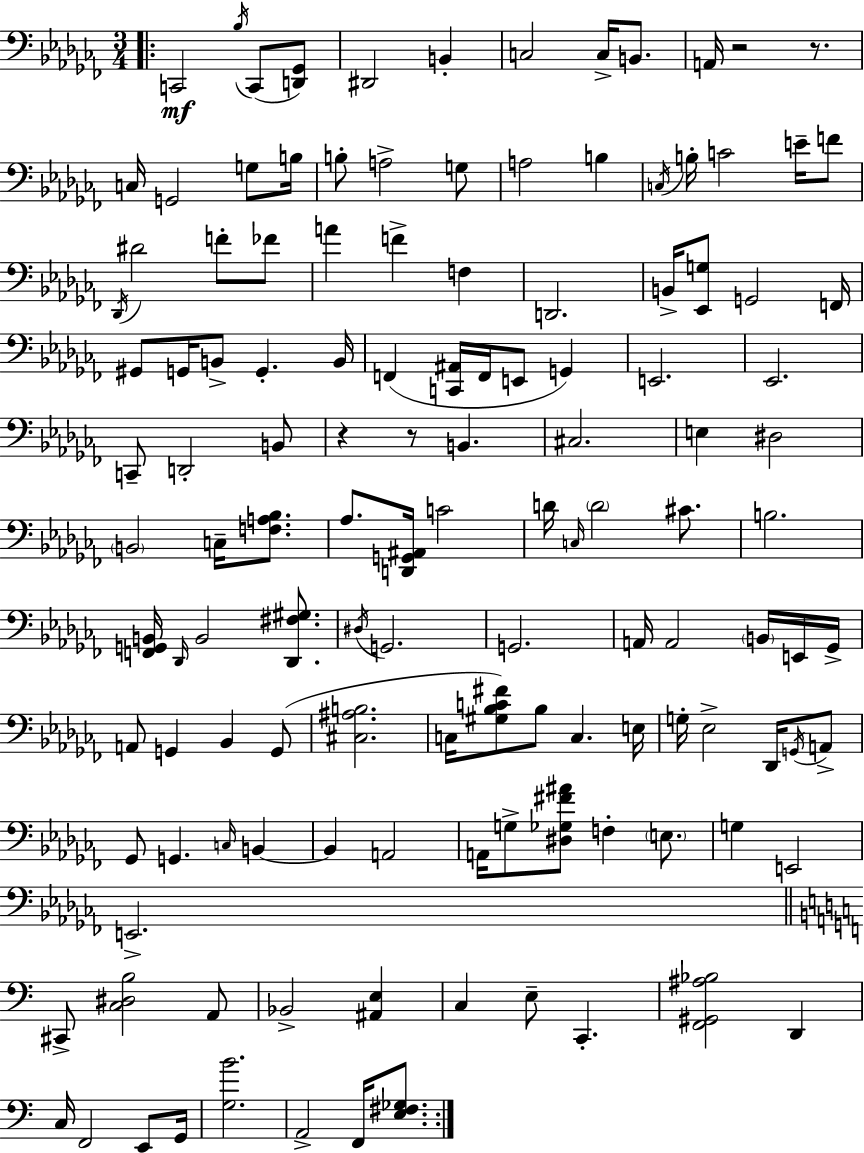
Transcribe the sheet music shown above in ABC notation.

X:1
T:
M:3/4
L:1/8
K:Abm clef=bass
|: !mf!=C,,4 {/B,/2} (=C,, [=D,,G,,]) | ^D,,4 .=B,,2 | =C,4 !accent!=C,/2 =B,,3/2 | =A,,/2 z4 z3/2 |
=C,/2 =G,,4 =G, =B,/2 | .=B, !accent!=A,4 =G, | =A,4 =B,2 | {/=C,/2} .=B,/2 =C4 !tenuto!=E/2 =F |
{/D,,/2} ^D4 .=F _F | =A2 !accent!=F2 =F,2 | =D,,6 | !accent!=B,,/2 [E,,=G,] =G,,4 =F,,/2 |
^G,, =G,,/2 !accent!=B,, .=G,,3 =B,,/2 | (=F,,2 [=C,,^A,,]/2 =F,,/2 =E,, =G,,2) | =E,,6 | E,,6 |
!tenuto!=C,, .=D,,4 =B,, | z2 z =B,,3 | ^C,6 | =E,2 ^D,4 |
=B,,4 !tenuto!=C,/2 [=F,=A,_B,]3/2 | A,3/2 [=D,,=G,,^A,,]/2 =C4 | =D/2 {=C,/2} =D4 ^C3/2 | =B,6 |
[=F,,=G,,=B,,]/2 {D,,/2} =B,,4 [D,,^F,^G,]3/2 | {/^D,/2} =G,,6 | =G,,6 | =A,,/2 =A,,4 =B,,/2 =E,,/2 !accent!G,,/2 |
=A,, =G,,2 B,,2 (=G,, | [^C,^A,=B,]6 | =C,/2 [^G,B,=C^F]) B, =C,3 =E,/2 | .=G,/2 !accent!E,4 D,,/2 {/=G,,/2} !accent!=A,, |
G,, =G,,3 {=C,/2} =B,,2- | =B,,2 =A,,4 | =A,,/2 !accent!=G, [^D,_G,^F^A] .=F,2 =E,3/2 | =G,2 =E,,4 |
!accent!=E,,6 ||
K:C clef=bass
!accent!^C,, [=C,^D,B,]4 A,, | !accent!_B,,4 [^A,,E,]2 | C,2 !tenuto!E, .C,,3 | [F,,^G,,^A,_B,]4 D,,2 |
C,/2 F,,4 E,, G,,/2 | [G,B]6 | !accent!A,,4 F,,/2 [E,^F,_G,]3/2 :|